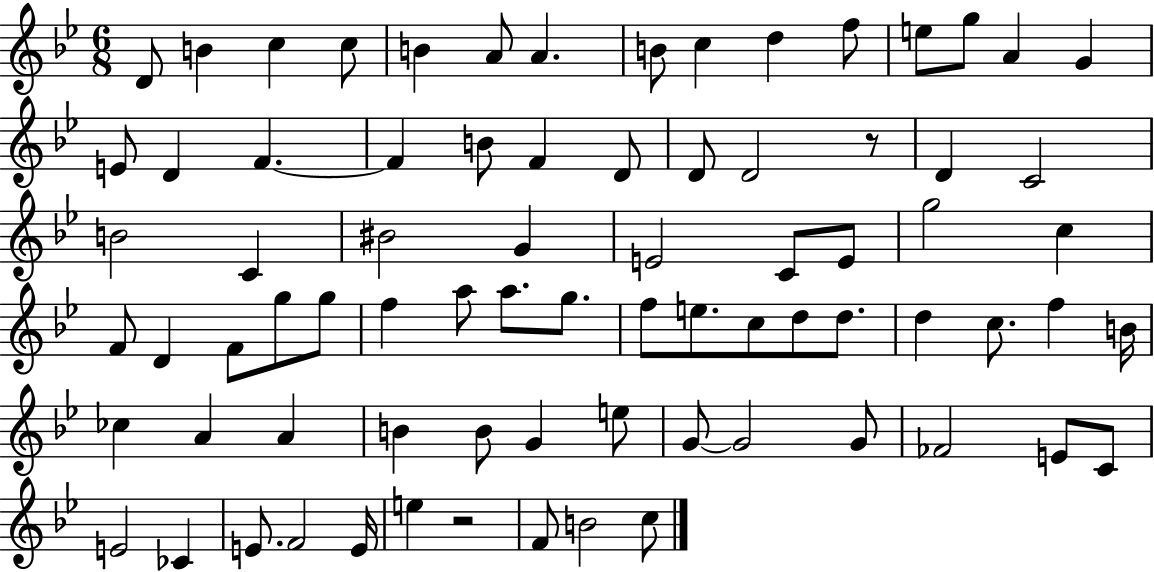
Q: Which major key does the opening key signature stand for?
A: Bb major